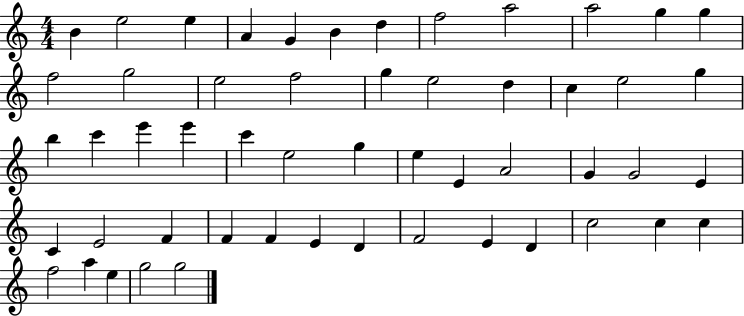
X:1
T:
M:4/4
L:1/8
K:C
B2 e4 e2 | A2 G2 B2 d2 | f4 a4 | a4 g2 g2 |
f4 g4 | e4 f4 | g2 e4 d2 | c2 e4 g2 |
b2 c'2 e'2 e'2 | c'2 e4 g2 | e2 E2 A4 | G2 G4 E2 |
C2 E4 F2 | F2 F2 E2 D2 | F4 E2 D2 | c4 c2 c2 |
f4 a2 e2 | g4 g4 |]